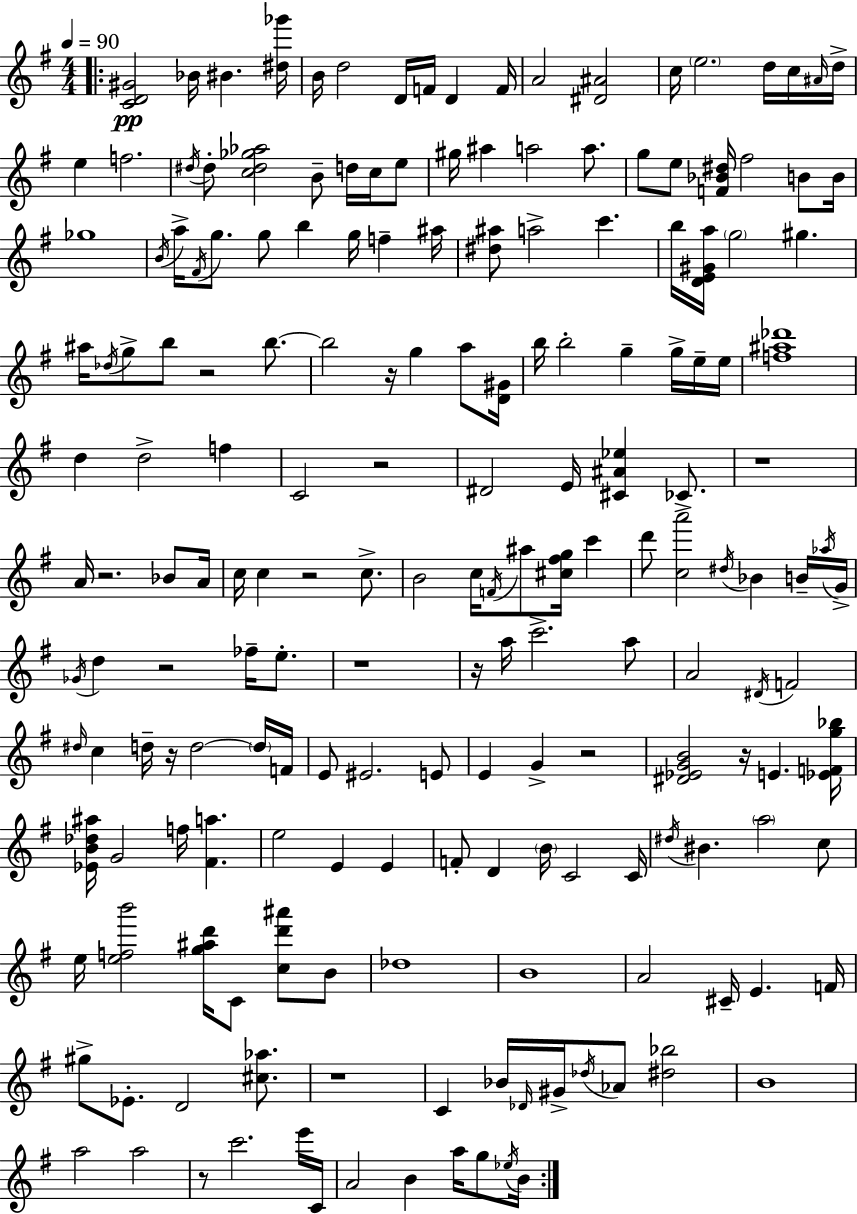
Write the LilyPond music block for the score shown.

{
  \clef treble
  \numericTimeSignature
  \time 4/4
  \key g \major
  \tempo 4 = 90
  \repeat volta 2 { \bar ".|:" <c' d' gis'>2\pp bes'16 bis'4. <dis'' ges'''>16 | b'16 d''2 d'16 f'16 d'4 f'16 | a'2 <dis' ais'>2 | c''16 \parenthesize e''2. d''16 c''16 \grace { ais'16 } d''16-> | \break e''4 f''2. | \acciaccatura { dis''16 } dis''8-. <c'' dis'' ges'' aes''>2 b'8-- d''16 c''16 e''8 | gis''16 ais''4 a''2 a''8. | g''8 e''8 <f' bes' dis''>16 fis''2 b'8 b'16 | \break ges''1 | \acciaccatura { b'16 } a''16-> \acciaccatura { fis'16 } g''8. g''8 b''4 g''16 f''4-- ais''16 | <dis'' ais''>8 a''2-> c'''4. | b''16 <d' e' gis' a''>16 \parenthesize g''2 gis''4. | \break ais''16 \acciaccatura { des''16 } g''8-> b''8 r2 b''8.~ | b''2 r16 g''4 a''8 <d' gis'>16 | b''16 b''2-. g''4-- g''16-> e''16-- e''16 | <f'' ais'' des'''>1 | \break d''4 d''2-> f''4 | c'2 r2 | dis'2 e'16 <cis' ais' ees''>4 ces'8.-> | r1 | \break a'16 r2. bes'8 a'16 | c''16 c''4 r2 c''8.-> | b'2 c''16 \acciaccatura { f'16 } ais''8 <cis'' fis'' g''>16 c'''4 | d'''8 <c'' a'''>2 \acciaccatura { dis''16 } bes'4 b'16-- \acciaccatura { aes''16 } g'16-> | \break \acciaccatura { ges'16 } d''4 r2 fes''16-- e''8.-. | r1 | r16 a''16 c'''2.-> a''8 | a'2 \acciaccatura { dis'16 } f'2 | \break \grace { dis''16 } c''4 d''16-- r16 d''2~ \parenthesize d''16 f'16 | e'8 eis'2. e'8 | e'4 g'4-> r2 | <dis' ees' g' b'>2 r16 e'4. <ees' f' g'' bes''>16 | \break <ees' b' des'' ais''>16 g'2 f''16 <fis' a''>4. | e''2 e'4 e'4 | f'8-. d'4 \parenthesize b'16 c'2 c'16 | \acciaccatura { dis''16 } bis'4. \parenthesize a''2 c''8 | \break e''16 <e'' f'' b'''>2 <g'' ais'' d'''>16 c'8 <c'' d''' ais'''>8 b'8 | des''1 | b'1 | a'2 cis'16-- e'4. f'16 | \break gis''8-> ees'8.-. d'2 <cis'' aes''>8. | r1 | c'4 bes'16 \grace { des'16 } gis'16-> \acciaccatura { des''16 } aes'8 <dis'' bes''>2 | b'1 | \break a''2 a''2 | r8 c'''2. e'''16 c'16 | a'2 b'4 a''16 g''8 \acciaccatura { ees''16 } b'16 | }
}